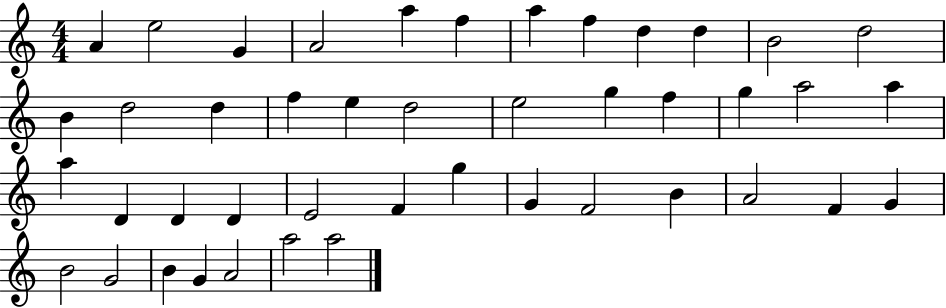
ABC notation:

X:1
T:
M:4/4
L:1/8
K:C
A2 e4 G2 | A4 a2 f2 | a2 f2 d2 d2 | B4 d4 |
B2 d4 d2 | f2 e2 d4 | e4 g2 f2 | g2 a4 a2 |
a2 D2 D2 D2 | E4 F2 g2 | G2 F4 B2 | A4 F2 G2 |
B4 G4 | B2 G2 A4 | a4 a4 |]